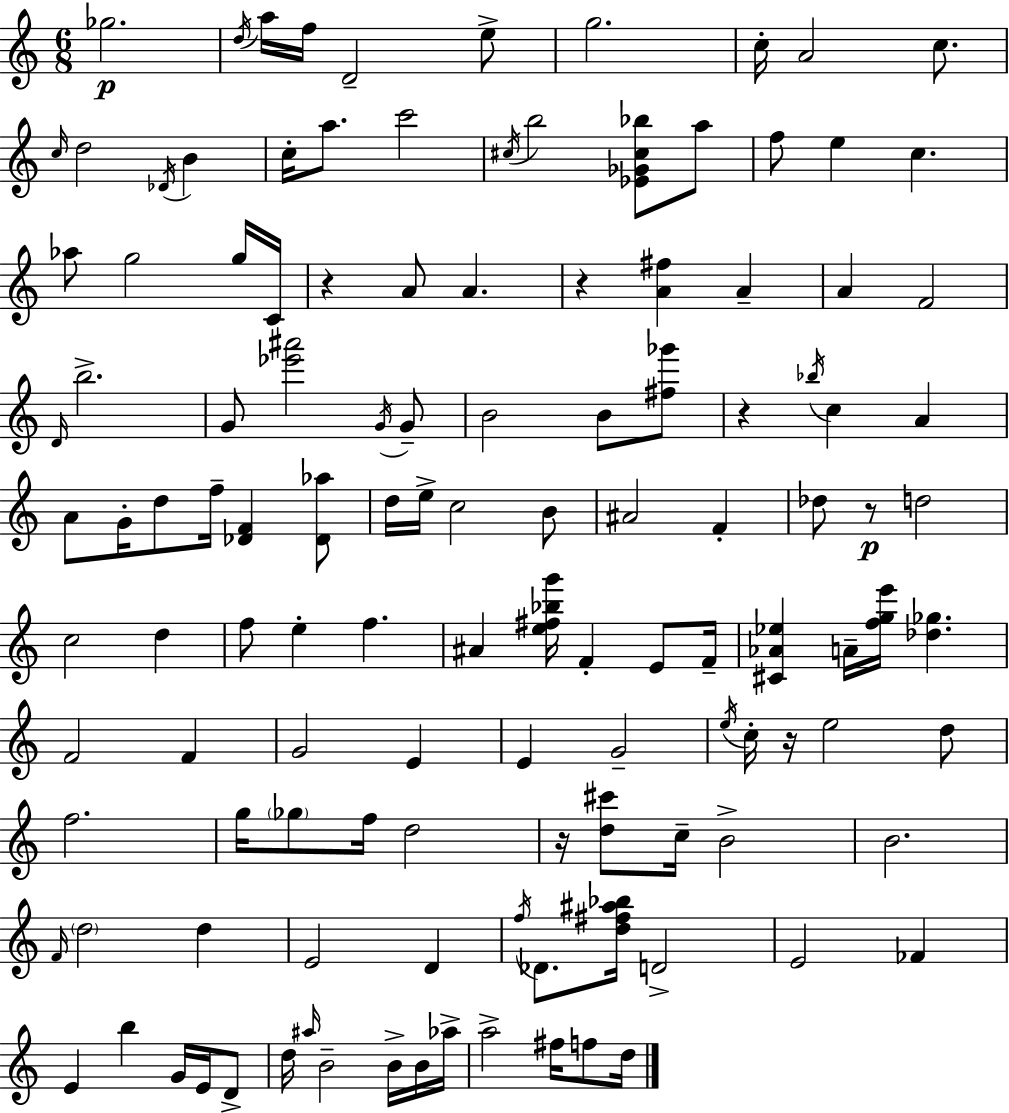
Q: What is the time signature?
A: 6/8